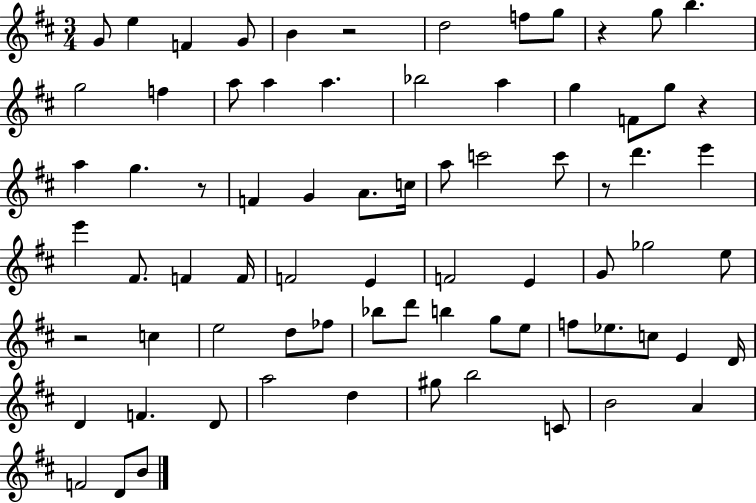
G4/e E5/q F4/q G4/e B4/q R/h D5/h F5/e G5/e R/q G5/e B5/q. G5/h F5/q A5/e A5/q A5/q. Bb5/h A5/q G5/q F4/e G5/e R/q A5/q G5/q. R/e F4/q G4/q A4/e. C5/s A5/e C6/h C6/e R/e D6/q. E6/q E6/q F#4/e. F4/q F4/s F4/h E4/q F4/h E4/q G4/e Gb5/h E5/e R/h C5/q E5/h D5/e Fb5/e Bb5/e D6/e B5/q G5/e E5/e F5/e Eb5/e. C5/e E4/q D4/s D4/q F4/q. D4/e A5/h D5/q G#5/e B5/h C4/e B4/h A4/q F4/h D4/e B4/e